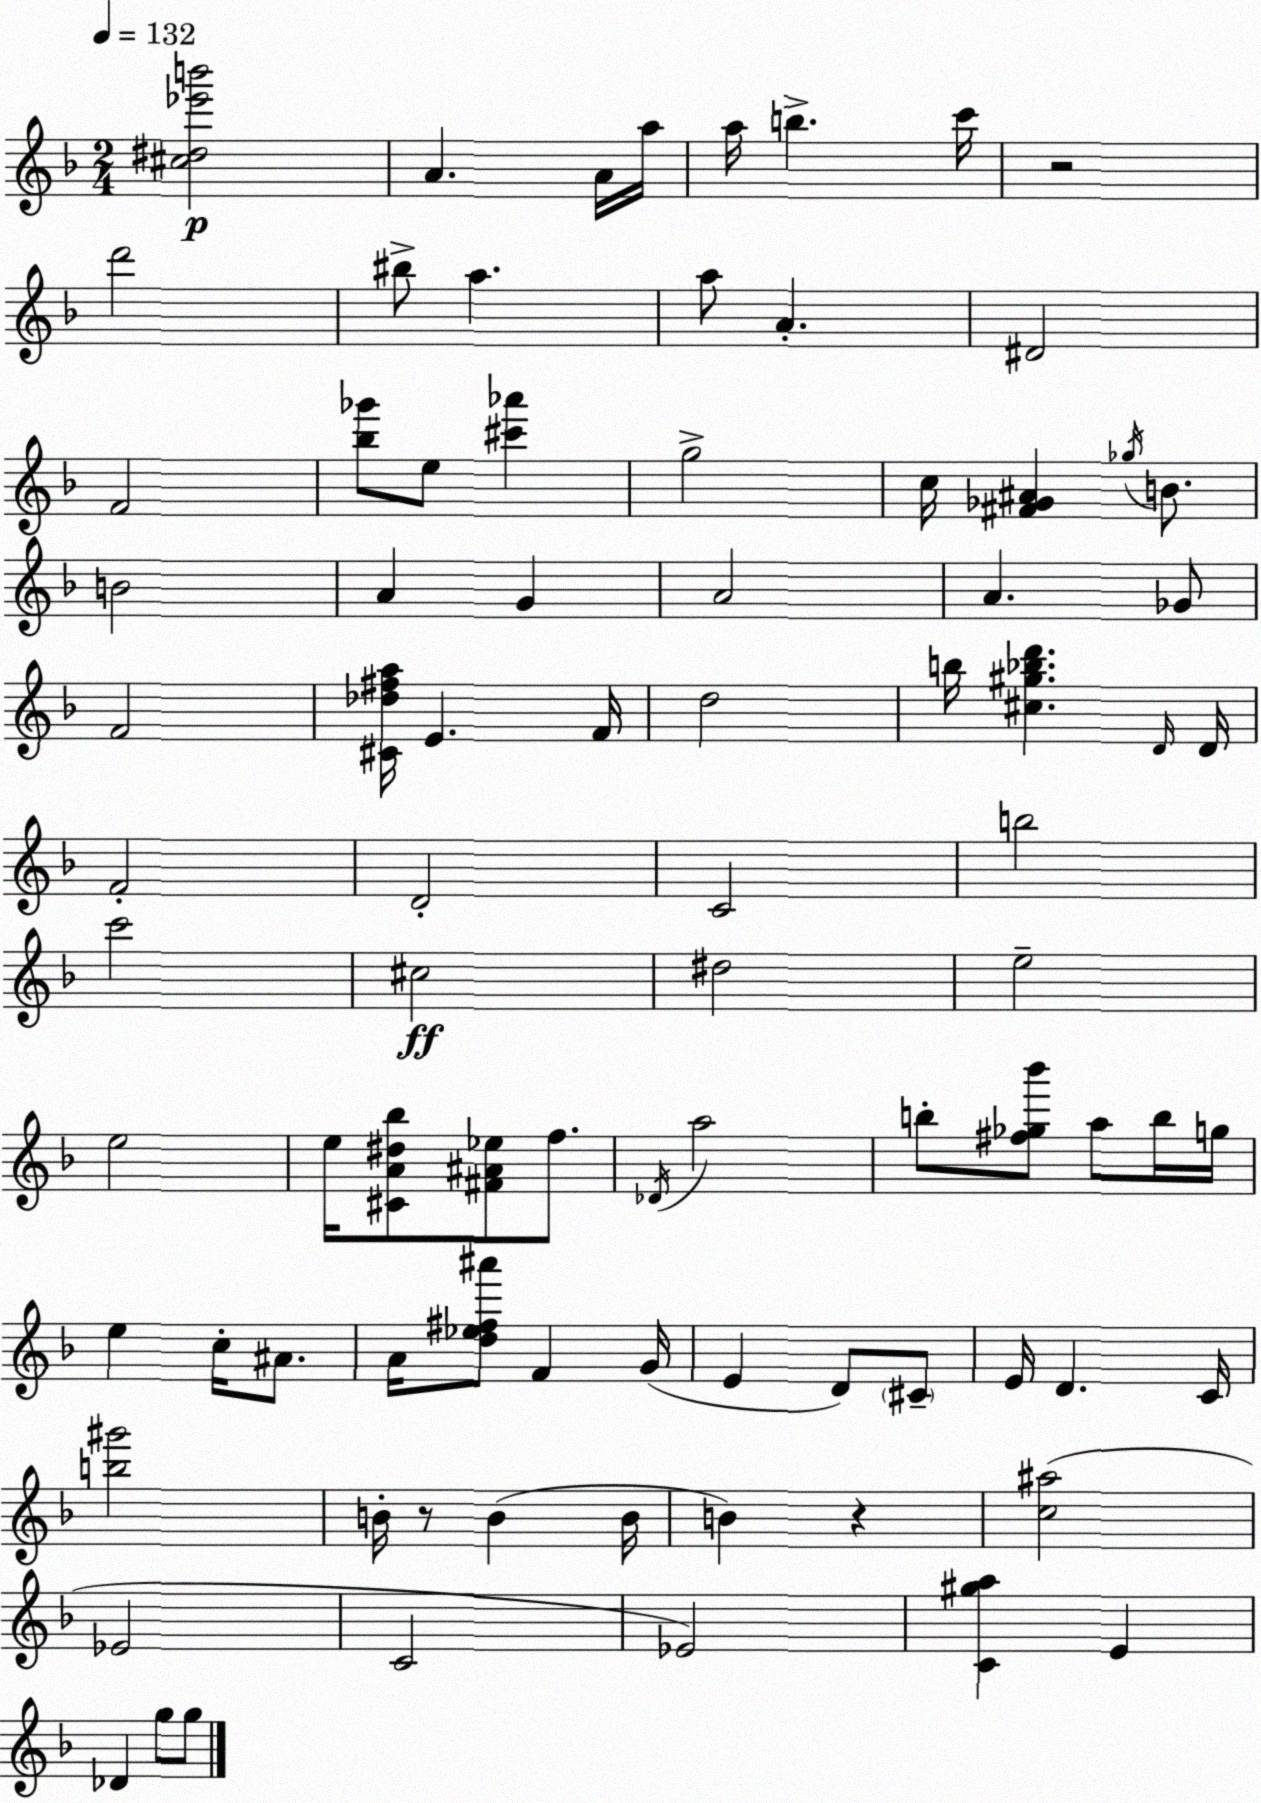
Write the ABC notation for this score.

X:1
T:
M:2/4
L:1/8
Q:1/4=132
K:F
!p![^c^d_e'=b']4 | A3 A/2 a/2 | a/2 !accent!=b3 c'/2 | z4 |
d'4 | !accent!^b a3 | a .A3 | ^D4 |
F4 | [b_g'] e [^c'_a']2 | !accent!g4 | c/2 [^F_G^A]2 {/_g/2} =B3/2 |
=B4 | A2 G2 | A4 | A3 _G |
F4 | [^C_d^fa]/2 E3 =F/2 | d4 | =b/2 [^c^g_bd']3 {D/2} D/2 |
.F4 | .D4 | C4 | =b4 |
c'4 | !ff!^c4 | ^d4 | !tenuto!e4 |
e4 | e/2 [^CA^db] [^F^A_e] =f3/2 | {/_D/2} a4 | .=b [^f_g_b'] a =b/2 =g/2 |
e2 .c/2 ^A3/2 | A/2 [d_e^f^a'] =F2 (G/2 | E2 D) !tenuto!^C | E/2 D3 C/2 |
[=b^g']4 | .=B/2 z (=B2 =B/2 | =B2) z2 | ([c^a]4 |
_E4 | C4 | _E4) | [C^ga]2 E2 |
_D2 g g |]